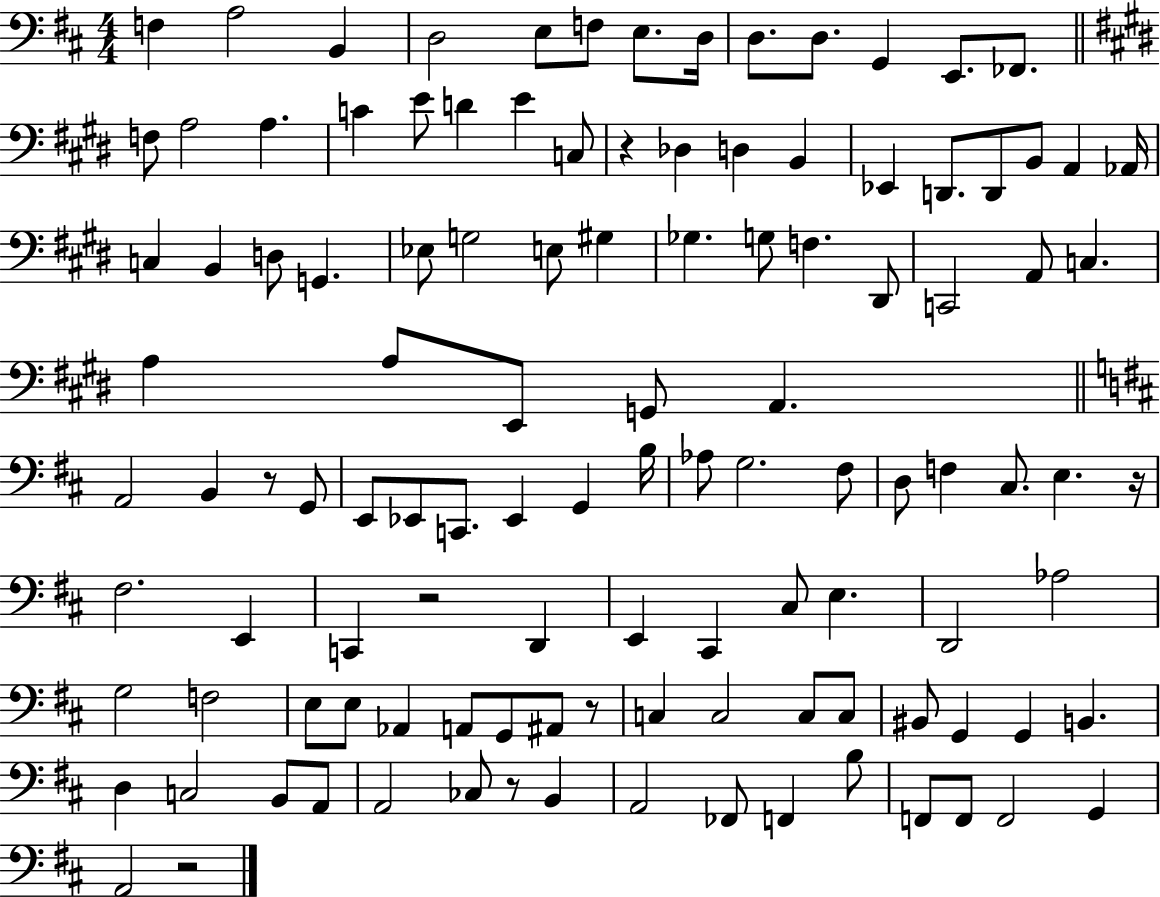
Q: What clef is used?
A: bass